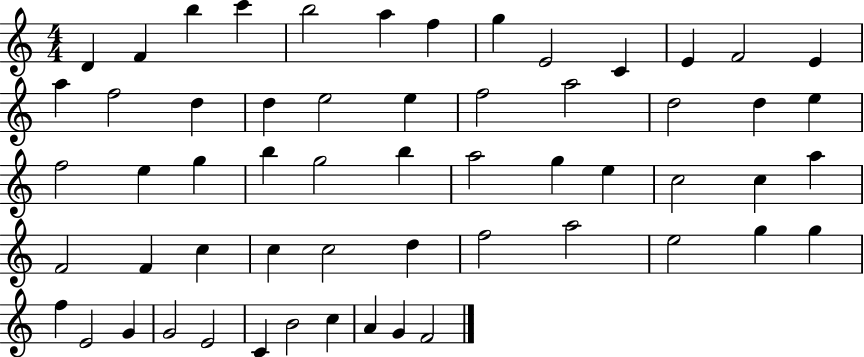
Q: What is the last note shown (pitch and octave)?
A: F4